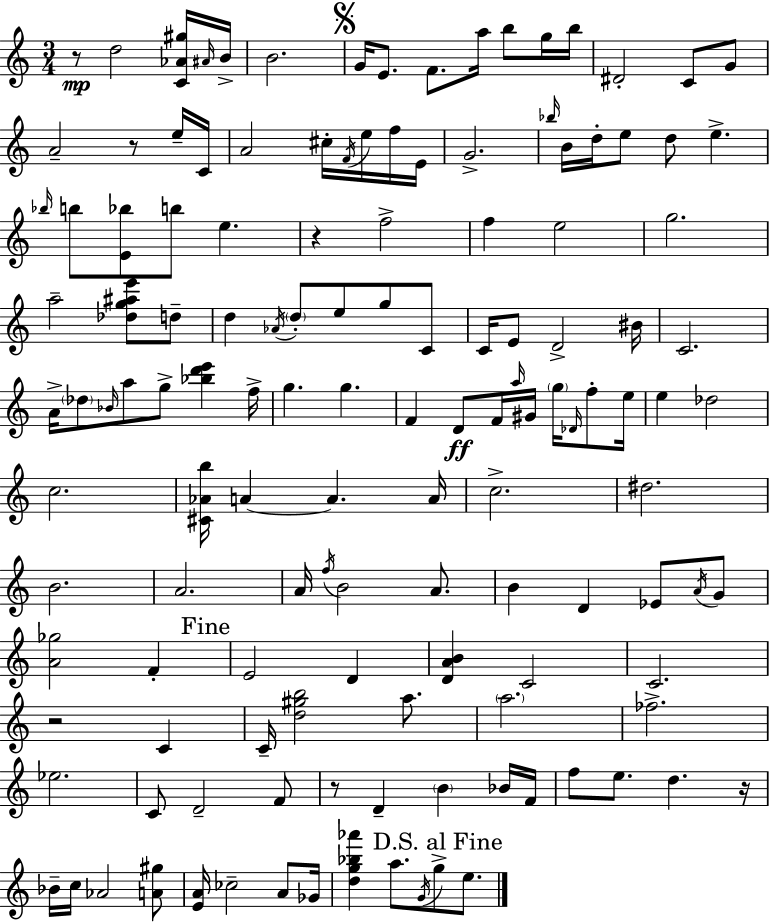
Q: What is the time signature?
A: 3/4